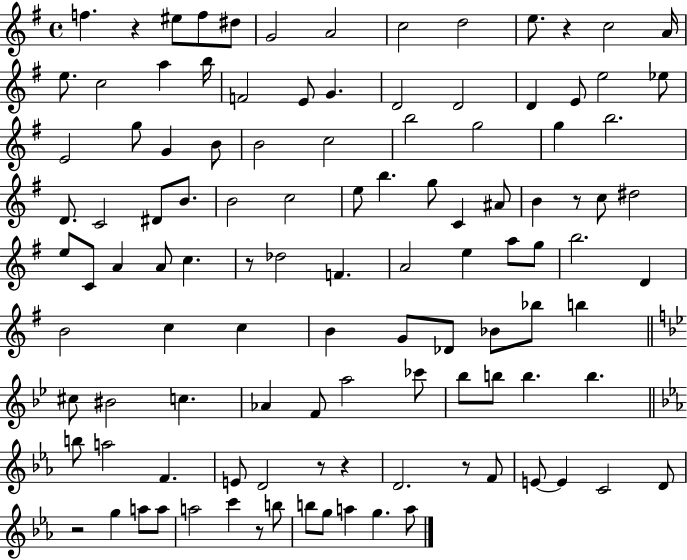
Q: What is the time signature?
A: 4/4